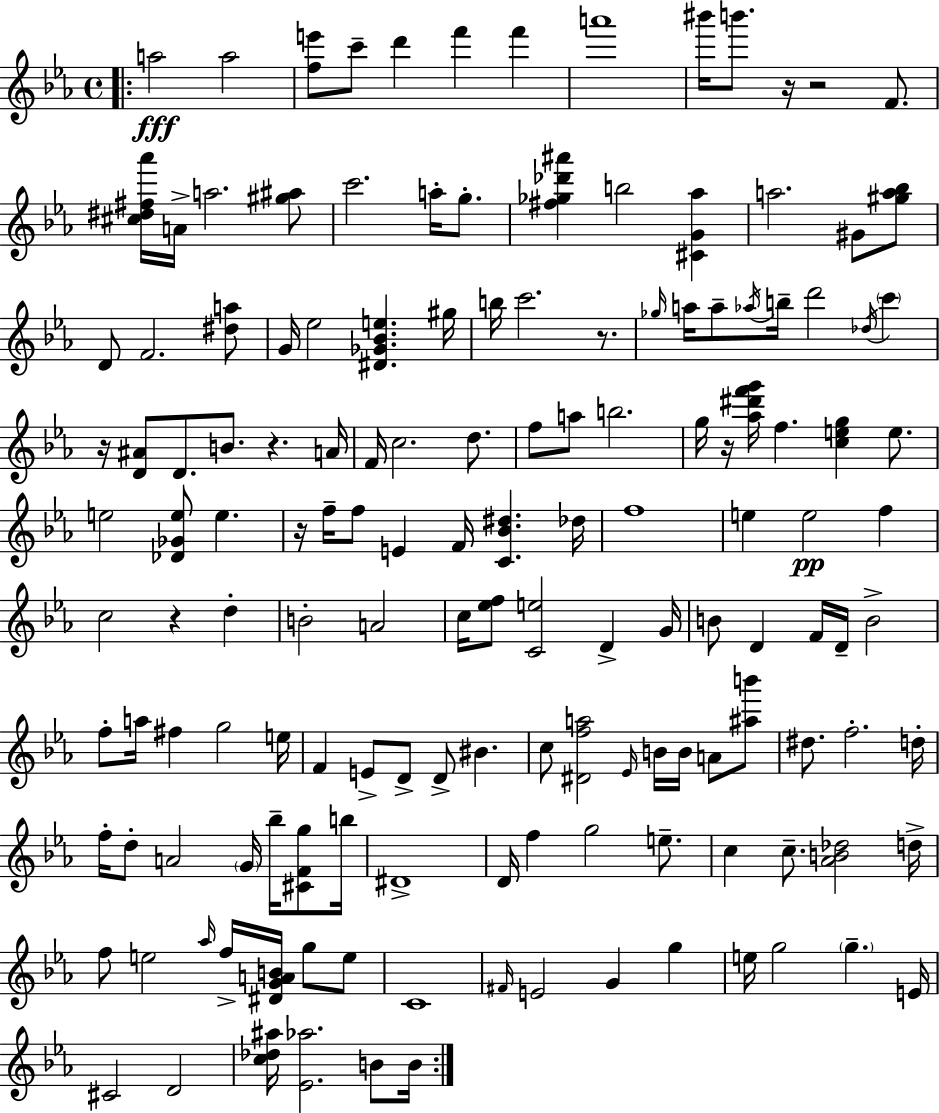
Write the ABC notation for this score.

X:1
T:
M:C
L:1/8
K:Cm
|: !fff!=a4 =a4 | [f=e'] !tenuto!c' d'2 f'2 f'2 | =a'8 | ^b'/2 =b'3/2 z/2 z4 F3/2 |
[^c^d^fa']/2 !accent!=A/2 =a6 [^g^a] | c'6 .=a/2 .g3/2 | [^f_g_d'^a']2 =b4 [^C=G_a]2 | =a6 ^G [^g=ab] |
D F6 [^d=a] | G/2 e4 [^D_GB=e]3 ^g/2 | =b/2 c'6 z3/2 | {_g/2} =a/2 !tenuto!=a {/_a/2} !tenuto!=b/2 d'4 {/_d/2} c'2 |
z/2 [D^A] D3/2 =B3/2 z3 =A/2 | F/2 c6 d3/2 | f =a =b6 | g/2 z/2 [a^d'f'g']/2 f3 [c=eg]2 =e3/2 |
=e4 [_D_G=e] =e3 | z/2 !tenuto!f/2 f =E2 F/2 [CB^d]3 _d/2 | f8 | =e2 !pp!=e4 f2 |
c4 z2 .d2 | .=B4 =A4 | c/2 [ef] [C=e]4 !accent!D2 G/2 | =B D2 F/2 !tenuto!D/2 !accent!=B4 |
.f =a/2 ^f2 g4 =e/2 | F2 !accent!=E !accent!D !accent!D ^B3 | c [^Df=a]4 {E/2} =B/2 =B/2 =A [^a=b'] | ^d3/2 .f6 .=d/2 |
.f/2 .d =A4 G/2 !tenuto!b/2 [^CFg] =b/2 | !accent!^D8 | D/2 f2 g4 !tenuto!=e3/2 | c2 !tenuto!c3/2 [A=B_d]4 !accent!=d/2 |
f =e4 {a/2} !accent!f/2 [^DG=A=B]/2 g =e | C8 | {^F/2} =E4 G2 g2 | =e/2 g4 !tenuto!g3 =E/2 |
^C4 D4 | [c_d^a]/2 [E_a]6 =B =B/2 :|